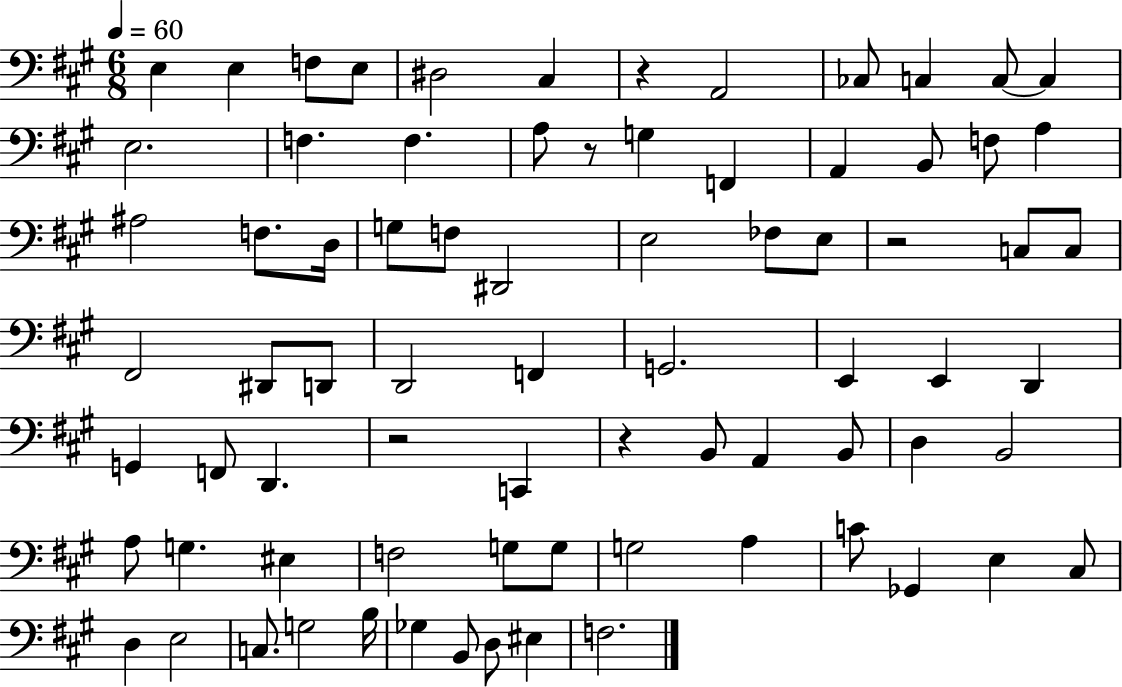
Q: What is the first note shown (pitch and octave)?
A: E3